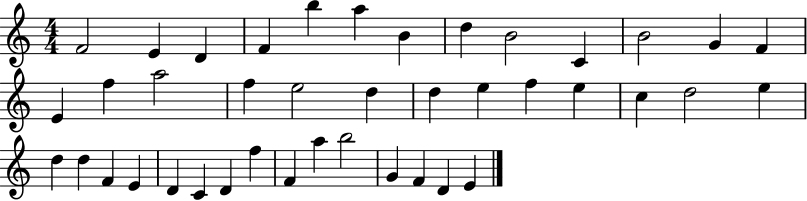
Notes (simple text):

F4/h E4/q D4/q F4/q B5/q A5/q B4/q D5/q B4/h C4/q B4/h G4/q F4/q E4/q F5/q A5/h F5/q E5/h D5/q D5/q E5/q F5/q E5/q C5/q D5/h E5/q D5/q D5/q F4/q E4/q D4/q C4/q D4/q F5/q F4/q A5/q B5/h G4/q F4/q D4/q E4/q